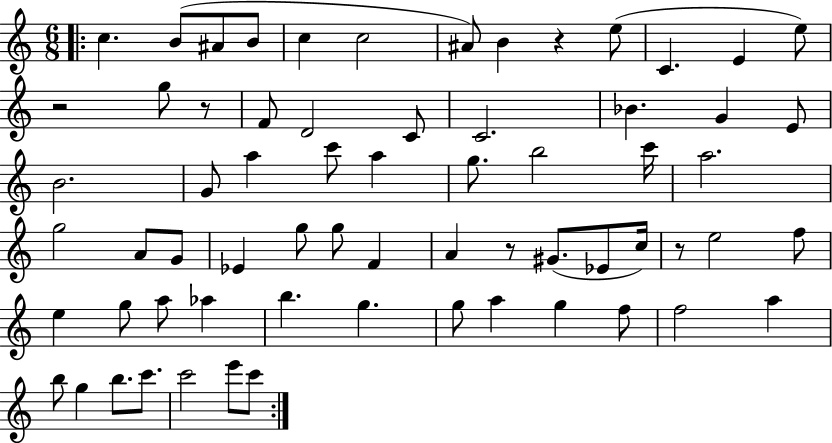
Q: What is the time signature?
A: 6/8